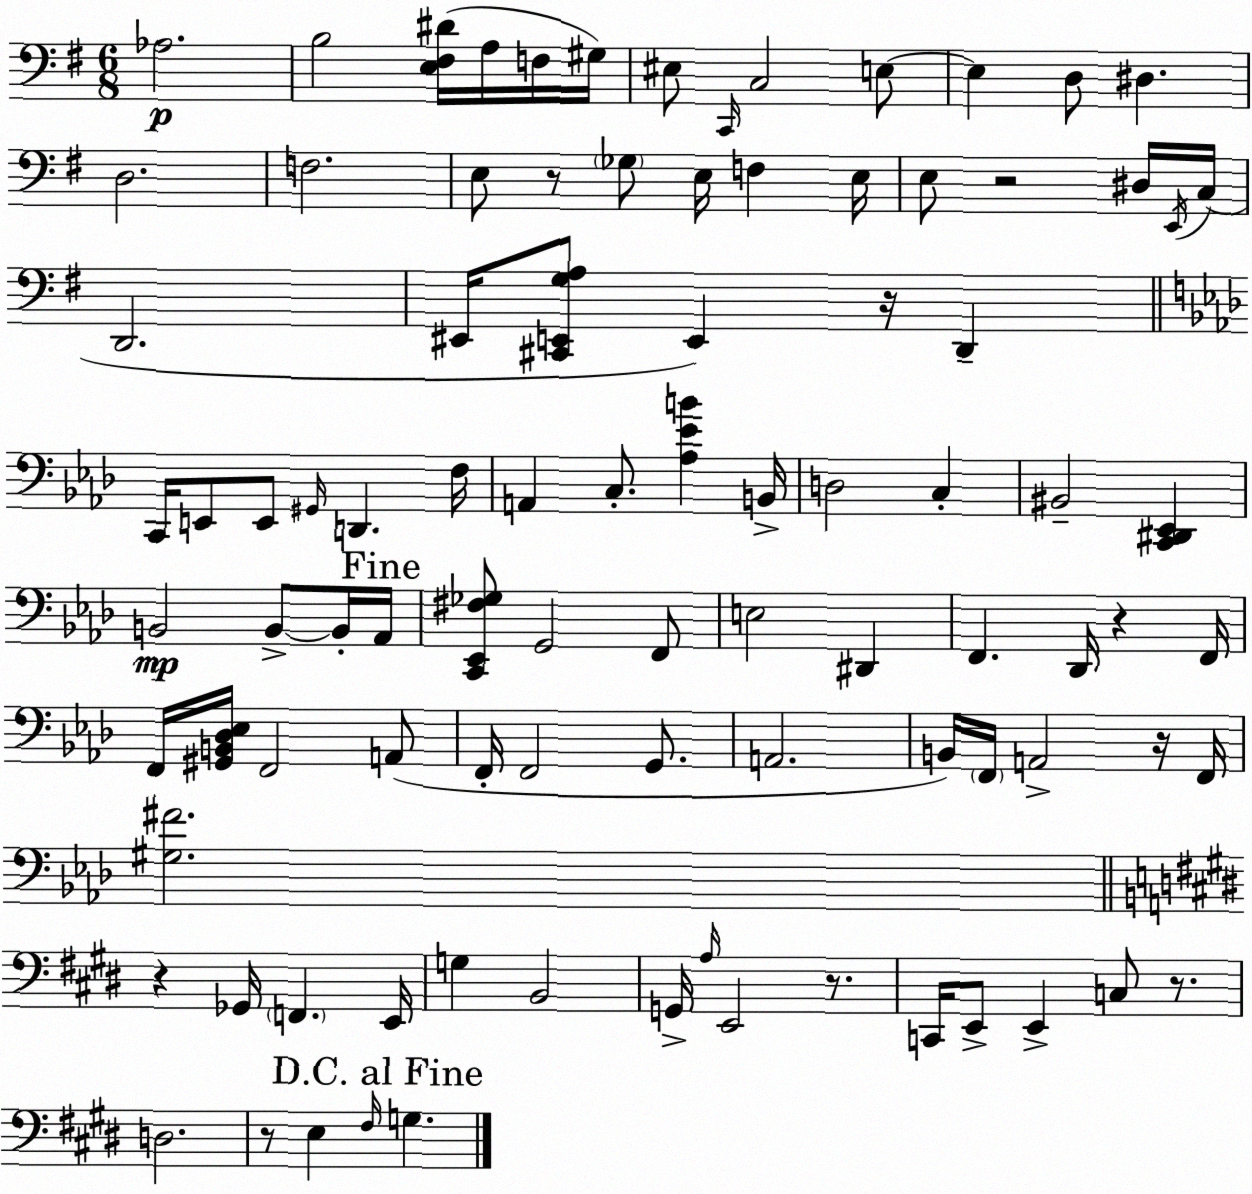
X:1
T:
M:6/8
L:1/8
K:G clef=bass
!p!_A,6 | B,4 ([E,F,^D]/2 A,/2 =F,/2 ^G,/2) | ^E, {C,,/2} C,4 =E,- | E,2 D, ^D,3 |
D,6 | =F,6 | E, z _G, E,/2 =F,2 E,/2 | E, z4 ^D,/2 {/E,,/2} (C,/2 |
D,,6 | ^E,,/2 [^C,,=E,,G,A,] =E,,2) z/2 !tenuto!D,,2 ||
K:Ab clef=bass
C,,/2 =E,, =E,, {^G,,/2} =D,,3 F,/2 | =A,,2 .C,3/2 [_A,E=B]2 !accent!=B,,/2 | =D,4 .C,2 | !tenuto!^B,,4 [C,,^D,,E,,]2 |
!mp!=B,,4 !accent!=B,,- .=B,,/2 A,,/2 "^Fine"| [C,,E,,^F,_G,] =G,,4 =F,, | =E,4 ^D,,2 | F,,3 D,,/2 z2 F,,/2 |
F,,/2 [^G,,=B,,D,E,]/2 F,,4 (=A,, | .F,,/2 F,,4 G,,3/2 | =A,,6 | =B,,/2) F,,/2 !accent!=A,,4 z/2 F,,/2 |
[^G,^F]6 ||
K:E clef=bass
z2 _G,,/2 =F,,3 E,,/2 | =G,2 B,,4 | !accent!=G,,/2 {A,/2} E,,4 z3/2 | =C,,/2 !accent!E,, !accent!E,,2 =C, z3/2 |
=D,6 | z E,2 {F,/2} =G,3 "^D.C. al Fine"|]